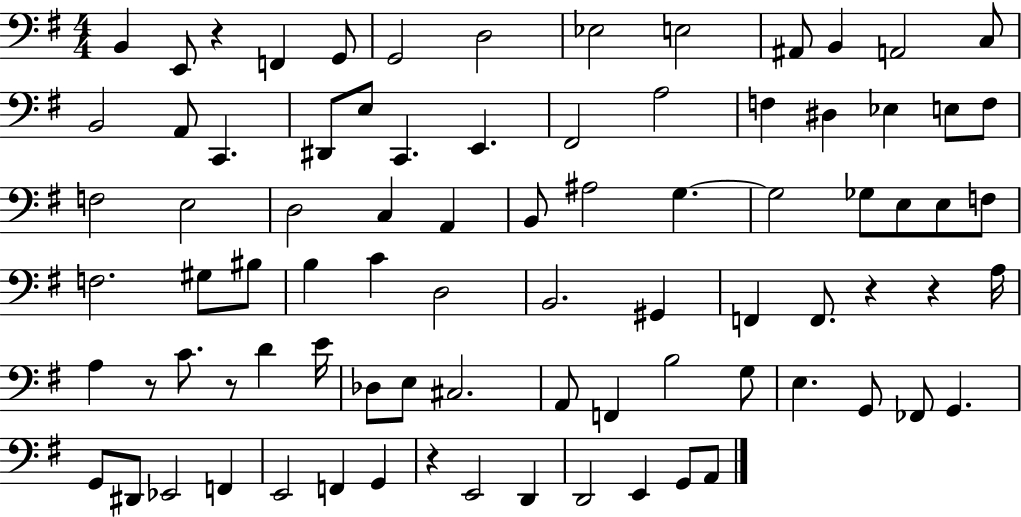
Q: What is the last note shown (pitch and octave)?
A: A2